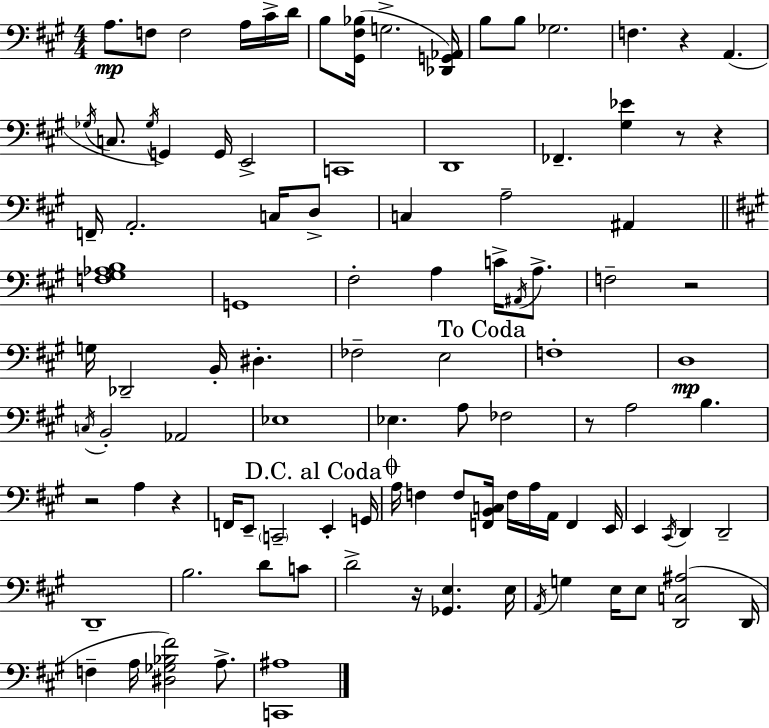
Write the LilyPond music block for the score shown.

{
  \clef bass
  \numericTimeSignature
  \time 4/4
  \key a \major
  a8.\mp f8 f2 a16 cis'16-> d'16 | b8 <gis, fis bes>16( g2.-> <des, g, aes,>16) | b8 b8 ges2. | f4. r4 a,4.( | \break \acciaccatura { ges16 } c8. \acciaccatura { ges16 }) g,4 g,16 e,2-> | c,1 | d,1 | fes,4.-- <gis ees'>4 r8 r4 | \break f,16-- a,2.-. c16 d8-> | c4 a2-- ais,4 | \bar "||" \break \key a \major <f gis aes b>1 | g,1 | fis2-. a4 c'16-> \acciaccatura { ais,16 } a8.-> | f2-- r2 | \break g16 des,2-- b,16-. dis4.-. | fes2-- e2 | \once \override Score.RehearsalMark.break-visibility = #begin-of-line-invisible \once \override Score.RehearsalMark.self-alignment-X = #RIGHT \mark "To Coda" f1-. | d1\mp | \break \acciaccatura { c16 } b,2-. aes,2 | ees1 | ees4. a8 fes2 | r8 a2 b4. | \break r2 a4 r4 | f,16 e,8-- \parenthesize c,2-- e,4-. g,16 | \once \override Score.RehearsalMark.break-visibility = #begin-of-line-invisible \once \override Score.RehearsalMark.self-alignment-X = #RIGHT \mark "D.C. al Coda" <>^\markup { \musicglyph "scripts.coda" } a16 f4 f8 <f, b, c>16 f16 a16 a,16 f,4 e,16 | e,4 \acciaccatura { cis,16 } d,4 d,2-- | \break d,1-- | b2. d'8 c'8 | d'2-> r16 <ges, e>4. e16 | \acciaccatura { a,16 } g4 e16 e8 <d, c ais>2( d,16 | \break f4-- a16 <dis ges bes fis'>2) a8.-> | <c, ais>1 | \bar "|."
}